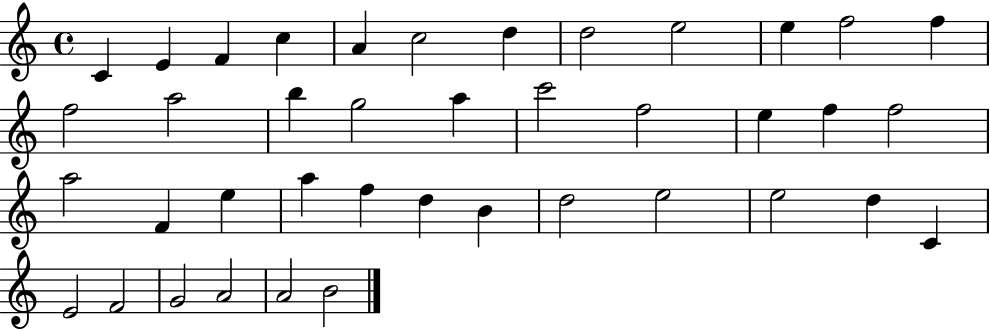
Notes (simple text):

C4/q E4/q F4/q C5/q A4/q C5/h D5/q D5/h E5/h E5/q F5/h F5/q F5/h A5/h B5/q G5/h A5/q C6/h F5/h E5/q F5/q F5/h A5/h F4/q E5/q A5/q F5/q D5/q B4/q D5/h E5/h E5/h D5/q C4/q E4/h F4/h G4/h A4/h A4/h B4/h